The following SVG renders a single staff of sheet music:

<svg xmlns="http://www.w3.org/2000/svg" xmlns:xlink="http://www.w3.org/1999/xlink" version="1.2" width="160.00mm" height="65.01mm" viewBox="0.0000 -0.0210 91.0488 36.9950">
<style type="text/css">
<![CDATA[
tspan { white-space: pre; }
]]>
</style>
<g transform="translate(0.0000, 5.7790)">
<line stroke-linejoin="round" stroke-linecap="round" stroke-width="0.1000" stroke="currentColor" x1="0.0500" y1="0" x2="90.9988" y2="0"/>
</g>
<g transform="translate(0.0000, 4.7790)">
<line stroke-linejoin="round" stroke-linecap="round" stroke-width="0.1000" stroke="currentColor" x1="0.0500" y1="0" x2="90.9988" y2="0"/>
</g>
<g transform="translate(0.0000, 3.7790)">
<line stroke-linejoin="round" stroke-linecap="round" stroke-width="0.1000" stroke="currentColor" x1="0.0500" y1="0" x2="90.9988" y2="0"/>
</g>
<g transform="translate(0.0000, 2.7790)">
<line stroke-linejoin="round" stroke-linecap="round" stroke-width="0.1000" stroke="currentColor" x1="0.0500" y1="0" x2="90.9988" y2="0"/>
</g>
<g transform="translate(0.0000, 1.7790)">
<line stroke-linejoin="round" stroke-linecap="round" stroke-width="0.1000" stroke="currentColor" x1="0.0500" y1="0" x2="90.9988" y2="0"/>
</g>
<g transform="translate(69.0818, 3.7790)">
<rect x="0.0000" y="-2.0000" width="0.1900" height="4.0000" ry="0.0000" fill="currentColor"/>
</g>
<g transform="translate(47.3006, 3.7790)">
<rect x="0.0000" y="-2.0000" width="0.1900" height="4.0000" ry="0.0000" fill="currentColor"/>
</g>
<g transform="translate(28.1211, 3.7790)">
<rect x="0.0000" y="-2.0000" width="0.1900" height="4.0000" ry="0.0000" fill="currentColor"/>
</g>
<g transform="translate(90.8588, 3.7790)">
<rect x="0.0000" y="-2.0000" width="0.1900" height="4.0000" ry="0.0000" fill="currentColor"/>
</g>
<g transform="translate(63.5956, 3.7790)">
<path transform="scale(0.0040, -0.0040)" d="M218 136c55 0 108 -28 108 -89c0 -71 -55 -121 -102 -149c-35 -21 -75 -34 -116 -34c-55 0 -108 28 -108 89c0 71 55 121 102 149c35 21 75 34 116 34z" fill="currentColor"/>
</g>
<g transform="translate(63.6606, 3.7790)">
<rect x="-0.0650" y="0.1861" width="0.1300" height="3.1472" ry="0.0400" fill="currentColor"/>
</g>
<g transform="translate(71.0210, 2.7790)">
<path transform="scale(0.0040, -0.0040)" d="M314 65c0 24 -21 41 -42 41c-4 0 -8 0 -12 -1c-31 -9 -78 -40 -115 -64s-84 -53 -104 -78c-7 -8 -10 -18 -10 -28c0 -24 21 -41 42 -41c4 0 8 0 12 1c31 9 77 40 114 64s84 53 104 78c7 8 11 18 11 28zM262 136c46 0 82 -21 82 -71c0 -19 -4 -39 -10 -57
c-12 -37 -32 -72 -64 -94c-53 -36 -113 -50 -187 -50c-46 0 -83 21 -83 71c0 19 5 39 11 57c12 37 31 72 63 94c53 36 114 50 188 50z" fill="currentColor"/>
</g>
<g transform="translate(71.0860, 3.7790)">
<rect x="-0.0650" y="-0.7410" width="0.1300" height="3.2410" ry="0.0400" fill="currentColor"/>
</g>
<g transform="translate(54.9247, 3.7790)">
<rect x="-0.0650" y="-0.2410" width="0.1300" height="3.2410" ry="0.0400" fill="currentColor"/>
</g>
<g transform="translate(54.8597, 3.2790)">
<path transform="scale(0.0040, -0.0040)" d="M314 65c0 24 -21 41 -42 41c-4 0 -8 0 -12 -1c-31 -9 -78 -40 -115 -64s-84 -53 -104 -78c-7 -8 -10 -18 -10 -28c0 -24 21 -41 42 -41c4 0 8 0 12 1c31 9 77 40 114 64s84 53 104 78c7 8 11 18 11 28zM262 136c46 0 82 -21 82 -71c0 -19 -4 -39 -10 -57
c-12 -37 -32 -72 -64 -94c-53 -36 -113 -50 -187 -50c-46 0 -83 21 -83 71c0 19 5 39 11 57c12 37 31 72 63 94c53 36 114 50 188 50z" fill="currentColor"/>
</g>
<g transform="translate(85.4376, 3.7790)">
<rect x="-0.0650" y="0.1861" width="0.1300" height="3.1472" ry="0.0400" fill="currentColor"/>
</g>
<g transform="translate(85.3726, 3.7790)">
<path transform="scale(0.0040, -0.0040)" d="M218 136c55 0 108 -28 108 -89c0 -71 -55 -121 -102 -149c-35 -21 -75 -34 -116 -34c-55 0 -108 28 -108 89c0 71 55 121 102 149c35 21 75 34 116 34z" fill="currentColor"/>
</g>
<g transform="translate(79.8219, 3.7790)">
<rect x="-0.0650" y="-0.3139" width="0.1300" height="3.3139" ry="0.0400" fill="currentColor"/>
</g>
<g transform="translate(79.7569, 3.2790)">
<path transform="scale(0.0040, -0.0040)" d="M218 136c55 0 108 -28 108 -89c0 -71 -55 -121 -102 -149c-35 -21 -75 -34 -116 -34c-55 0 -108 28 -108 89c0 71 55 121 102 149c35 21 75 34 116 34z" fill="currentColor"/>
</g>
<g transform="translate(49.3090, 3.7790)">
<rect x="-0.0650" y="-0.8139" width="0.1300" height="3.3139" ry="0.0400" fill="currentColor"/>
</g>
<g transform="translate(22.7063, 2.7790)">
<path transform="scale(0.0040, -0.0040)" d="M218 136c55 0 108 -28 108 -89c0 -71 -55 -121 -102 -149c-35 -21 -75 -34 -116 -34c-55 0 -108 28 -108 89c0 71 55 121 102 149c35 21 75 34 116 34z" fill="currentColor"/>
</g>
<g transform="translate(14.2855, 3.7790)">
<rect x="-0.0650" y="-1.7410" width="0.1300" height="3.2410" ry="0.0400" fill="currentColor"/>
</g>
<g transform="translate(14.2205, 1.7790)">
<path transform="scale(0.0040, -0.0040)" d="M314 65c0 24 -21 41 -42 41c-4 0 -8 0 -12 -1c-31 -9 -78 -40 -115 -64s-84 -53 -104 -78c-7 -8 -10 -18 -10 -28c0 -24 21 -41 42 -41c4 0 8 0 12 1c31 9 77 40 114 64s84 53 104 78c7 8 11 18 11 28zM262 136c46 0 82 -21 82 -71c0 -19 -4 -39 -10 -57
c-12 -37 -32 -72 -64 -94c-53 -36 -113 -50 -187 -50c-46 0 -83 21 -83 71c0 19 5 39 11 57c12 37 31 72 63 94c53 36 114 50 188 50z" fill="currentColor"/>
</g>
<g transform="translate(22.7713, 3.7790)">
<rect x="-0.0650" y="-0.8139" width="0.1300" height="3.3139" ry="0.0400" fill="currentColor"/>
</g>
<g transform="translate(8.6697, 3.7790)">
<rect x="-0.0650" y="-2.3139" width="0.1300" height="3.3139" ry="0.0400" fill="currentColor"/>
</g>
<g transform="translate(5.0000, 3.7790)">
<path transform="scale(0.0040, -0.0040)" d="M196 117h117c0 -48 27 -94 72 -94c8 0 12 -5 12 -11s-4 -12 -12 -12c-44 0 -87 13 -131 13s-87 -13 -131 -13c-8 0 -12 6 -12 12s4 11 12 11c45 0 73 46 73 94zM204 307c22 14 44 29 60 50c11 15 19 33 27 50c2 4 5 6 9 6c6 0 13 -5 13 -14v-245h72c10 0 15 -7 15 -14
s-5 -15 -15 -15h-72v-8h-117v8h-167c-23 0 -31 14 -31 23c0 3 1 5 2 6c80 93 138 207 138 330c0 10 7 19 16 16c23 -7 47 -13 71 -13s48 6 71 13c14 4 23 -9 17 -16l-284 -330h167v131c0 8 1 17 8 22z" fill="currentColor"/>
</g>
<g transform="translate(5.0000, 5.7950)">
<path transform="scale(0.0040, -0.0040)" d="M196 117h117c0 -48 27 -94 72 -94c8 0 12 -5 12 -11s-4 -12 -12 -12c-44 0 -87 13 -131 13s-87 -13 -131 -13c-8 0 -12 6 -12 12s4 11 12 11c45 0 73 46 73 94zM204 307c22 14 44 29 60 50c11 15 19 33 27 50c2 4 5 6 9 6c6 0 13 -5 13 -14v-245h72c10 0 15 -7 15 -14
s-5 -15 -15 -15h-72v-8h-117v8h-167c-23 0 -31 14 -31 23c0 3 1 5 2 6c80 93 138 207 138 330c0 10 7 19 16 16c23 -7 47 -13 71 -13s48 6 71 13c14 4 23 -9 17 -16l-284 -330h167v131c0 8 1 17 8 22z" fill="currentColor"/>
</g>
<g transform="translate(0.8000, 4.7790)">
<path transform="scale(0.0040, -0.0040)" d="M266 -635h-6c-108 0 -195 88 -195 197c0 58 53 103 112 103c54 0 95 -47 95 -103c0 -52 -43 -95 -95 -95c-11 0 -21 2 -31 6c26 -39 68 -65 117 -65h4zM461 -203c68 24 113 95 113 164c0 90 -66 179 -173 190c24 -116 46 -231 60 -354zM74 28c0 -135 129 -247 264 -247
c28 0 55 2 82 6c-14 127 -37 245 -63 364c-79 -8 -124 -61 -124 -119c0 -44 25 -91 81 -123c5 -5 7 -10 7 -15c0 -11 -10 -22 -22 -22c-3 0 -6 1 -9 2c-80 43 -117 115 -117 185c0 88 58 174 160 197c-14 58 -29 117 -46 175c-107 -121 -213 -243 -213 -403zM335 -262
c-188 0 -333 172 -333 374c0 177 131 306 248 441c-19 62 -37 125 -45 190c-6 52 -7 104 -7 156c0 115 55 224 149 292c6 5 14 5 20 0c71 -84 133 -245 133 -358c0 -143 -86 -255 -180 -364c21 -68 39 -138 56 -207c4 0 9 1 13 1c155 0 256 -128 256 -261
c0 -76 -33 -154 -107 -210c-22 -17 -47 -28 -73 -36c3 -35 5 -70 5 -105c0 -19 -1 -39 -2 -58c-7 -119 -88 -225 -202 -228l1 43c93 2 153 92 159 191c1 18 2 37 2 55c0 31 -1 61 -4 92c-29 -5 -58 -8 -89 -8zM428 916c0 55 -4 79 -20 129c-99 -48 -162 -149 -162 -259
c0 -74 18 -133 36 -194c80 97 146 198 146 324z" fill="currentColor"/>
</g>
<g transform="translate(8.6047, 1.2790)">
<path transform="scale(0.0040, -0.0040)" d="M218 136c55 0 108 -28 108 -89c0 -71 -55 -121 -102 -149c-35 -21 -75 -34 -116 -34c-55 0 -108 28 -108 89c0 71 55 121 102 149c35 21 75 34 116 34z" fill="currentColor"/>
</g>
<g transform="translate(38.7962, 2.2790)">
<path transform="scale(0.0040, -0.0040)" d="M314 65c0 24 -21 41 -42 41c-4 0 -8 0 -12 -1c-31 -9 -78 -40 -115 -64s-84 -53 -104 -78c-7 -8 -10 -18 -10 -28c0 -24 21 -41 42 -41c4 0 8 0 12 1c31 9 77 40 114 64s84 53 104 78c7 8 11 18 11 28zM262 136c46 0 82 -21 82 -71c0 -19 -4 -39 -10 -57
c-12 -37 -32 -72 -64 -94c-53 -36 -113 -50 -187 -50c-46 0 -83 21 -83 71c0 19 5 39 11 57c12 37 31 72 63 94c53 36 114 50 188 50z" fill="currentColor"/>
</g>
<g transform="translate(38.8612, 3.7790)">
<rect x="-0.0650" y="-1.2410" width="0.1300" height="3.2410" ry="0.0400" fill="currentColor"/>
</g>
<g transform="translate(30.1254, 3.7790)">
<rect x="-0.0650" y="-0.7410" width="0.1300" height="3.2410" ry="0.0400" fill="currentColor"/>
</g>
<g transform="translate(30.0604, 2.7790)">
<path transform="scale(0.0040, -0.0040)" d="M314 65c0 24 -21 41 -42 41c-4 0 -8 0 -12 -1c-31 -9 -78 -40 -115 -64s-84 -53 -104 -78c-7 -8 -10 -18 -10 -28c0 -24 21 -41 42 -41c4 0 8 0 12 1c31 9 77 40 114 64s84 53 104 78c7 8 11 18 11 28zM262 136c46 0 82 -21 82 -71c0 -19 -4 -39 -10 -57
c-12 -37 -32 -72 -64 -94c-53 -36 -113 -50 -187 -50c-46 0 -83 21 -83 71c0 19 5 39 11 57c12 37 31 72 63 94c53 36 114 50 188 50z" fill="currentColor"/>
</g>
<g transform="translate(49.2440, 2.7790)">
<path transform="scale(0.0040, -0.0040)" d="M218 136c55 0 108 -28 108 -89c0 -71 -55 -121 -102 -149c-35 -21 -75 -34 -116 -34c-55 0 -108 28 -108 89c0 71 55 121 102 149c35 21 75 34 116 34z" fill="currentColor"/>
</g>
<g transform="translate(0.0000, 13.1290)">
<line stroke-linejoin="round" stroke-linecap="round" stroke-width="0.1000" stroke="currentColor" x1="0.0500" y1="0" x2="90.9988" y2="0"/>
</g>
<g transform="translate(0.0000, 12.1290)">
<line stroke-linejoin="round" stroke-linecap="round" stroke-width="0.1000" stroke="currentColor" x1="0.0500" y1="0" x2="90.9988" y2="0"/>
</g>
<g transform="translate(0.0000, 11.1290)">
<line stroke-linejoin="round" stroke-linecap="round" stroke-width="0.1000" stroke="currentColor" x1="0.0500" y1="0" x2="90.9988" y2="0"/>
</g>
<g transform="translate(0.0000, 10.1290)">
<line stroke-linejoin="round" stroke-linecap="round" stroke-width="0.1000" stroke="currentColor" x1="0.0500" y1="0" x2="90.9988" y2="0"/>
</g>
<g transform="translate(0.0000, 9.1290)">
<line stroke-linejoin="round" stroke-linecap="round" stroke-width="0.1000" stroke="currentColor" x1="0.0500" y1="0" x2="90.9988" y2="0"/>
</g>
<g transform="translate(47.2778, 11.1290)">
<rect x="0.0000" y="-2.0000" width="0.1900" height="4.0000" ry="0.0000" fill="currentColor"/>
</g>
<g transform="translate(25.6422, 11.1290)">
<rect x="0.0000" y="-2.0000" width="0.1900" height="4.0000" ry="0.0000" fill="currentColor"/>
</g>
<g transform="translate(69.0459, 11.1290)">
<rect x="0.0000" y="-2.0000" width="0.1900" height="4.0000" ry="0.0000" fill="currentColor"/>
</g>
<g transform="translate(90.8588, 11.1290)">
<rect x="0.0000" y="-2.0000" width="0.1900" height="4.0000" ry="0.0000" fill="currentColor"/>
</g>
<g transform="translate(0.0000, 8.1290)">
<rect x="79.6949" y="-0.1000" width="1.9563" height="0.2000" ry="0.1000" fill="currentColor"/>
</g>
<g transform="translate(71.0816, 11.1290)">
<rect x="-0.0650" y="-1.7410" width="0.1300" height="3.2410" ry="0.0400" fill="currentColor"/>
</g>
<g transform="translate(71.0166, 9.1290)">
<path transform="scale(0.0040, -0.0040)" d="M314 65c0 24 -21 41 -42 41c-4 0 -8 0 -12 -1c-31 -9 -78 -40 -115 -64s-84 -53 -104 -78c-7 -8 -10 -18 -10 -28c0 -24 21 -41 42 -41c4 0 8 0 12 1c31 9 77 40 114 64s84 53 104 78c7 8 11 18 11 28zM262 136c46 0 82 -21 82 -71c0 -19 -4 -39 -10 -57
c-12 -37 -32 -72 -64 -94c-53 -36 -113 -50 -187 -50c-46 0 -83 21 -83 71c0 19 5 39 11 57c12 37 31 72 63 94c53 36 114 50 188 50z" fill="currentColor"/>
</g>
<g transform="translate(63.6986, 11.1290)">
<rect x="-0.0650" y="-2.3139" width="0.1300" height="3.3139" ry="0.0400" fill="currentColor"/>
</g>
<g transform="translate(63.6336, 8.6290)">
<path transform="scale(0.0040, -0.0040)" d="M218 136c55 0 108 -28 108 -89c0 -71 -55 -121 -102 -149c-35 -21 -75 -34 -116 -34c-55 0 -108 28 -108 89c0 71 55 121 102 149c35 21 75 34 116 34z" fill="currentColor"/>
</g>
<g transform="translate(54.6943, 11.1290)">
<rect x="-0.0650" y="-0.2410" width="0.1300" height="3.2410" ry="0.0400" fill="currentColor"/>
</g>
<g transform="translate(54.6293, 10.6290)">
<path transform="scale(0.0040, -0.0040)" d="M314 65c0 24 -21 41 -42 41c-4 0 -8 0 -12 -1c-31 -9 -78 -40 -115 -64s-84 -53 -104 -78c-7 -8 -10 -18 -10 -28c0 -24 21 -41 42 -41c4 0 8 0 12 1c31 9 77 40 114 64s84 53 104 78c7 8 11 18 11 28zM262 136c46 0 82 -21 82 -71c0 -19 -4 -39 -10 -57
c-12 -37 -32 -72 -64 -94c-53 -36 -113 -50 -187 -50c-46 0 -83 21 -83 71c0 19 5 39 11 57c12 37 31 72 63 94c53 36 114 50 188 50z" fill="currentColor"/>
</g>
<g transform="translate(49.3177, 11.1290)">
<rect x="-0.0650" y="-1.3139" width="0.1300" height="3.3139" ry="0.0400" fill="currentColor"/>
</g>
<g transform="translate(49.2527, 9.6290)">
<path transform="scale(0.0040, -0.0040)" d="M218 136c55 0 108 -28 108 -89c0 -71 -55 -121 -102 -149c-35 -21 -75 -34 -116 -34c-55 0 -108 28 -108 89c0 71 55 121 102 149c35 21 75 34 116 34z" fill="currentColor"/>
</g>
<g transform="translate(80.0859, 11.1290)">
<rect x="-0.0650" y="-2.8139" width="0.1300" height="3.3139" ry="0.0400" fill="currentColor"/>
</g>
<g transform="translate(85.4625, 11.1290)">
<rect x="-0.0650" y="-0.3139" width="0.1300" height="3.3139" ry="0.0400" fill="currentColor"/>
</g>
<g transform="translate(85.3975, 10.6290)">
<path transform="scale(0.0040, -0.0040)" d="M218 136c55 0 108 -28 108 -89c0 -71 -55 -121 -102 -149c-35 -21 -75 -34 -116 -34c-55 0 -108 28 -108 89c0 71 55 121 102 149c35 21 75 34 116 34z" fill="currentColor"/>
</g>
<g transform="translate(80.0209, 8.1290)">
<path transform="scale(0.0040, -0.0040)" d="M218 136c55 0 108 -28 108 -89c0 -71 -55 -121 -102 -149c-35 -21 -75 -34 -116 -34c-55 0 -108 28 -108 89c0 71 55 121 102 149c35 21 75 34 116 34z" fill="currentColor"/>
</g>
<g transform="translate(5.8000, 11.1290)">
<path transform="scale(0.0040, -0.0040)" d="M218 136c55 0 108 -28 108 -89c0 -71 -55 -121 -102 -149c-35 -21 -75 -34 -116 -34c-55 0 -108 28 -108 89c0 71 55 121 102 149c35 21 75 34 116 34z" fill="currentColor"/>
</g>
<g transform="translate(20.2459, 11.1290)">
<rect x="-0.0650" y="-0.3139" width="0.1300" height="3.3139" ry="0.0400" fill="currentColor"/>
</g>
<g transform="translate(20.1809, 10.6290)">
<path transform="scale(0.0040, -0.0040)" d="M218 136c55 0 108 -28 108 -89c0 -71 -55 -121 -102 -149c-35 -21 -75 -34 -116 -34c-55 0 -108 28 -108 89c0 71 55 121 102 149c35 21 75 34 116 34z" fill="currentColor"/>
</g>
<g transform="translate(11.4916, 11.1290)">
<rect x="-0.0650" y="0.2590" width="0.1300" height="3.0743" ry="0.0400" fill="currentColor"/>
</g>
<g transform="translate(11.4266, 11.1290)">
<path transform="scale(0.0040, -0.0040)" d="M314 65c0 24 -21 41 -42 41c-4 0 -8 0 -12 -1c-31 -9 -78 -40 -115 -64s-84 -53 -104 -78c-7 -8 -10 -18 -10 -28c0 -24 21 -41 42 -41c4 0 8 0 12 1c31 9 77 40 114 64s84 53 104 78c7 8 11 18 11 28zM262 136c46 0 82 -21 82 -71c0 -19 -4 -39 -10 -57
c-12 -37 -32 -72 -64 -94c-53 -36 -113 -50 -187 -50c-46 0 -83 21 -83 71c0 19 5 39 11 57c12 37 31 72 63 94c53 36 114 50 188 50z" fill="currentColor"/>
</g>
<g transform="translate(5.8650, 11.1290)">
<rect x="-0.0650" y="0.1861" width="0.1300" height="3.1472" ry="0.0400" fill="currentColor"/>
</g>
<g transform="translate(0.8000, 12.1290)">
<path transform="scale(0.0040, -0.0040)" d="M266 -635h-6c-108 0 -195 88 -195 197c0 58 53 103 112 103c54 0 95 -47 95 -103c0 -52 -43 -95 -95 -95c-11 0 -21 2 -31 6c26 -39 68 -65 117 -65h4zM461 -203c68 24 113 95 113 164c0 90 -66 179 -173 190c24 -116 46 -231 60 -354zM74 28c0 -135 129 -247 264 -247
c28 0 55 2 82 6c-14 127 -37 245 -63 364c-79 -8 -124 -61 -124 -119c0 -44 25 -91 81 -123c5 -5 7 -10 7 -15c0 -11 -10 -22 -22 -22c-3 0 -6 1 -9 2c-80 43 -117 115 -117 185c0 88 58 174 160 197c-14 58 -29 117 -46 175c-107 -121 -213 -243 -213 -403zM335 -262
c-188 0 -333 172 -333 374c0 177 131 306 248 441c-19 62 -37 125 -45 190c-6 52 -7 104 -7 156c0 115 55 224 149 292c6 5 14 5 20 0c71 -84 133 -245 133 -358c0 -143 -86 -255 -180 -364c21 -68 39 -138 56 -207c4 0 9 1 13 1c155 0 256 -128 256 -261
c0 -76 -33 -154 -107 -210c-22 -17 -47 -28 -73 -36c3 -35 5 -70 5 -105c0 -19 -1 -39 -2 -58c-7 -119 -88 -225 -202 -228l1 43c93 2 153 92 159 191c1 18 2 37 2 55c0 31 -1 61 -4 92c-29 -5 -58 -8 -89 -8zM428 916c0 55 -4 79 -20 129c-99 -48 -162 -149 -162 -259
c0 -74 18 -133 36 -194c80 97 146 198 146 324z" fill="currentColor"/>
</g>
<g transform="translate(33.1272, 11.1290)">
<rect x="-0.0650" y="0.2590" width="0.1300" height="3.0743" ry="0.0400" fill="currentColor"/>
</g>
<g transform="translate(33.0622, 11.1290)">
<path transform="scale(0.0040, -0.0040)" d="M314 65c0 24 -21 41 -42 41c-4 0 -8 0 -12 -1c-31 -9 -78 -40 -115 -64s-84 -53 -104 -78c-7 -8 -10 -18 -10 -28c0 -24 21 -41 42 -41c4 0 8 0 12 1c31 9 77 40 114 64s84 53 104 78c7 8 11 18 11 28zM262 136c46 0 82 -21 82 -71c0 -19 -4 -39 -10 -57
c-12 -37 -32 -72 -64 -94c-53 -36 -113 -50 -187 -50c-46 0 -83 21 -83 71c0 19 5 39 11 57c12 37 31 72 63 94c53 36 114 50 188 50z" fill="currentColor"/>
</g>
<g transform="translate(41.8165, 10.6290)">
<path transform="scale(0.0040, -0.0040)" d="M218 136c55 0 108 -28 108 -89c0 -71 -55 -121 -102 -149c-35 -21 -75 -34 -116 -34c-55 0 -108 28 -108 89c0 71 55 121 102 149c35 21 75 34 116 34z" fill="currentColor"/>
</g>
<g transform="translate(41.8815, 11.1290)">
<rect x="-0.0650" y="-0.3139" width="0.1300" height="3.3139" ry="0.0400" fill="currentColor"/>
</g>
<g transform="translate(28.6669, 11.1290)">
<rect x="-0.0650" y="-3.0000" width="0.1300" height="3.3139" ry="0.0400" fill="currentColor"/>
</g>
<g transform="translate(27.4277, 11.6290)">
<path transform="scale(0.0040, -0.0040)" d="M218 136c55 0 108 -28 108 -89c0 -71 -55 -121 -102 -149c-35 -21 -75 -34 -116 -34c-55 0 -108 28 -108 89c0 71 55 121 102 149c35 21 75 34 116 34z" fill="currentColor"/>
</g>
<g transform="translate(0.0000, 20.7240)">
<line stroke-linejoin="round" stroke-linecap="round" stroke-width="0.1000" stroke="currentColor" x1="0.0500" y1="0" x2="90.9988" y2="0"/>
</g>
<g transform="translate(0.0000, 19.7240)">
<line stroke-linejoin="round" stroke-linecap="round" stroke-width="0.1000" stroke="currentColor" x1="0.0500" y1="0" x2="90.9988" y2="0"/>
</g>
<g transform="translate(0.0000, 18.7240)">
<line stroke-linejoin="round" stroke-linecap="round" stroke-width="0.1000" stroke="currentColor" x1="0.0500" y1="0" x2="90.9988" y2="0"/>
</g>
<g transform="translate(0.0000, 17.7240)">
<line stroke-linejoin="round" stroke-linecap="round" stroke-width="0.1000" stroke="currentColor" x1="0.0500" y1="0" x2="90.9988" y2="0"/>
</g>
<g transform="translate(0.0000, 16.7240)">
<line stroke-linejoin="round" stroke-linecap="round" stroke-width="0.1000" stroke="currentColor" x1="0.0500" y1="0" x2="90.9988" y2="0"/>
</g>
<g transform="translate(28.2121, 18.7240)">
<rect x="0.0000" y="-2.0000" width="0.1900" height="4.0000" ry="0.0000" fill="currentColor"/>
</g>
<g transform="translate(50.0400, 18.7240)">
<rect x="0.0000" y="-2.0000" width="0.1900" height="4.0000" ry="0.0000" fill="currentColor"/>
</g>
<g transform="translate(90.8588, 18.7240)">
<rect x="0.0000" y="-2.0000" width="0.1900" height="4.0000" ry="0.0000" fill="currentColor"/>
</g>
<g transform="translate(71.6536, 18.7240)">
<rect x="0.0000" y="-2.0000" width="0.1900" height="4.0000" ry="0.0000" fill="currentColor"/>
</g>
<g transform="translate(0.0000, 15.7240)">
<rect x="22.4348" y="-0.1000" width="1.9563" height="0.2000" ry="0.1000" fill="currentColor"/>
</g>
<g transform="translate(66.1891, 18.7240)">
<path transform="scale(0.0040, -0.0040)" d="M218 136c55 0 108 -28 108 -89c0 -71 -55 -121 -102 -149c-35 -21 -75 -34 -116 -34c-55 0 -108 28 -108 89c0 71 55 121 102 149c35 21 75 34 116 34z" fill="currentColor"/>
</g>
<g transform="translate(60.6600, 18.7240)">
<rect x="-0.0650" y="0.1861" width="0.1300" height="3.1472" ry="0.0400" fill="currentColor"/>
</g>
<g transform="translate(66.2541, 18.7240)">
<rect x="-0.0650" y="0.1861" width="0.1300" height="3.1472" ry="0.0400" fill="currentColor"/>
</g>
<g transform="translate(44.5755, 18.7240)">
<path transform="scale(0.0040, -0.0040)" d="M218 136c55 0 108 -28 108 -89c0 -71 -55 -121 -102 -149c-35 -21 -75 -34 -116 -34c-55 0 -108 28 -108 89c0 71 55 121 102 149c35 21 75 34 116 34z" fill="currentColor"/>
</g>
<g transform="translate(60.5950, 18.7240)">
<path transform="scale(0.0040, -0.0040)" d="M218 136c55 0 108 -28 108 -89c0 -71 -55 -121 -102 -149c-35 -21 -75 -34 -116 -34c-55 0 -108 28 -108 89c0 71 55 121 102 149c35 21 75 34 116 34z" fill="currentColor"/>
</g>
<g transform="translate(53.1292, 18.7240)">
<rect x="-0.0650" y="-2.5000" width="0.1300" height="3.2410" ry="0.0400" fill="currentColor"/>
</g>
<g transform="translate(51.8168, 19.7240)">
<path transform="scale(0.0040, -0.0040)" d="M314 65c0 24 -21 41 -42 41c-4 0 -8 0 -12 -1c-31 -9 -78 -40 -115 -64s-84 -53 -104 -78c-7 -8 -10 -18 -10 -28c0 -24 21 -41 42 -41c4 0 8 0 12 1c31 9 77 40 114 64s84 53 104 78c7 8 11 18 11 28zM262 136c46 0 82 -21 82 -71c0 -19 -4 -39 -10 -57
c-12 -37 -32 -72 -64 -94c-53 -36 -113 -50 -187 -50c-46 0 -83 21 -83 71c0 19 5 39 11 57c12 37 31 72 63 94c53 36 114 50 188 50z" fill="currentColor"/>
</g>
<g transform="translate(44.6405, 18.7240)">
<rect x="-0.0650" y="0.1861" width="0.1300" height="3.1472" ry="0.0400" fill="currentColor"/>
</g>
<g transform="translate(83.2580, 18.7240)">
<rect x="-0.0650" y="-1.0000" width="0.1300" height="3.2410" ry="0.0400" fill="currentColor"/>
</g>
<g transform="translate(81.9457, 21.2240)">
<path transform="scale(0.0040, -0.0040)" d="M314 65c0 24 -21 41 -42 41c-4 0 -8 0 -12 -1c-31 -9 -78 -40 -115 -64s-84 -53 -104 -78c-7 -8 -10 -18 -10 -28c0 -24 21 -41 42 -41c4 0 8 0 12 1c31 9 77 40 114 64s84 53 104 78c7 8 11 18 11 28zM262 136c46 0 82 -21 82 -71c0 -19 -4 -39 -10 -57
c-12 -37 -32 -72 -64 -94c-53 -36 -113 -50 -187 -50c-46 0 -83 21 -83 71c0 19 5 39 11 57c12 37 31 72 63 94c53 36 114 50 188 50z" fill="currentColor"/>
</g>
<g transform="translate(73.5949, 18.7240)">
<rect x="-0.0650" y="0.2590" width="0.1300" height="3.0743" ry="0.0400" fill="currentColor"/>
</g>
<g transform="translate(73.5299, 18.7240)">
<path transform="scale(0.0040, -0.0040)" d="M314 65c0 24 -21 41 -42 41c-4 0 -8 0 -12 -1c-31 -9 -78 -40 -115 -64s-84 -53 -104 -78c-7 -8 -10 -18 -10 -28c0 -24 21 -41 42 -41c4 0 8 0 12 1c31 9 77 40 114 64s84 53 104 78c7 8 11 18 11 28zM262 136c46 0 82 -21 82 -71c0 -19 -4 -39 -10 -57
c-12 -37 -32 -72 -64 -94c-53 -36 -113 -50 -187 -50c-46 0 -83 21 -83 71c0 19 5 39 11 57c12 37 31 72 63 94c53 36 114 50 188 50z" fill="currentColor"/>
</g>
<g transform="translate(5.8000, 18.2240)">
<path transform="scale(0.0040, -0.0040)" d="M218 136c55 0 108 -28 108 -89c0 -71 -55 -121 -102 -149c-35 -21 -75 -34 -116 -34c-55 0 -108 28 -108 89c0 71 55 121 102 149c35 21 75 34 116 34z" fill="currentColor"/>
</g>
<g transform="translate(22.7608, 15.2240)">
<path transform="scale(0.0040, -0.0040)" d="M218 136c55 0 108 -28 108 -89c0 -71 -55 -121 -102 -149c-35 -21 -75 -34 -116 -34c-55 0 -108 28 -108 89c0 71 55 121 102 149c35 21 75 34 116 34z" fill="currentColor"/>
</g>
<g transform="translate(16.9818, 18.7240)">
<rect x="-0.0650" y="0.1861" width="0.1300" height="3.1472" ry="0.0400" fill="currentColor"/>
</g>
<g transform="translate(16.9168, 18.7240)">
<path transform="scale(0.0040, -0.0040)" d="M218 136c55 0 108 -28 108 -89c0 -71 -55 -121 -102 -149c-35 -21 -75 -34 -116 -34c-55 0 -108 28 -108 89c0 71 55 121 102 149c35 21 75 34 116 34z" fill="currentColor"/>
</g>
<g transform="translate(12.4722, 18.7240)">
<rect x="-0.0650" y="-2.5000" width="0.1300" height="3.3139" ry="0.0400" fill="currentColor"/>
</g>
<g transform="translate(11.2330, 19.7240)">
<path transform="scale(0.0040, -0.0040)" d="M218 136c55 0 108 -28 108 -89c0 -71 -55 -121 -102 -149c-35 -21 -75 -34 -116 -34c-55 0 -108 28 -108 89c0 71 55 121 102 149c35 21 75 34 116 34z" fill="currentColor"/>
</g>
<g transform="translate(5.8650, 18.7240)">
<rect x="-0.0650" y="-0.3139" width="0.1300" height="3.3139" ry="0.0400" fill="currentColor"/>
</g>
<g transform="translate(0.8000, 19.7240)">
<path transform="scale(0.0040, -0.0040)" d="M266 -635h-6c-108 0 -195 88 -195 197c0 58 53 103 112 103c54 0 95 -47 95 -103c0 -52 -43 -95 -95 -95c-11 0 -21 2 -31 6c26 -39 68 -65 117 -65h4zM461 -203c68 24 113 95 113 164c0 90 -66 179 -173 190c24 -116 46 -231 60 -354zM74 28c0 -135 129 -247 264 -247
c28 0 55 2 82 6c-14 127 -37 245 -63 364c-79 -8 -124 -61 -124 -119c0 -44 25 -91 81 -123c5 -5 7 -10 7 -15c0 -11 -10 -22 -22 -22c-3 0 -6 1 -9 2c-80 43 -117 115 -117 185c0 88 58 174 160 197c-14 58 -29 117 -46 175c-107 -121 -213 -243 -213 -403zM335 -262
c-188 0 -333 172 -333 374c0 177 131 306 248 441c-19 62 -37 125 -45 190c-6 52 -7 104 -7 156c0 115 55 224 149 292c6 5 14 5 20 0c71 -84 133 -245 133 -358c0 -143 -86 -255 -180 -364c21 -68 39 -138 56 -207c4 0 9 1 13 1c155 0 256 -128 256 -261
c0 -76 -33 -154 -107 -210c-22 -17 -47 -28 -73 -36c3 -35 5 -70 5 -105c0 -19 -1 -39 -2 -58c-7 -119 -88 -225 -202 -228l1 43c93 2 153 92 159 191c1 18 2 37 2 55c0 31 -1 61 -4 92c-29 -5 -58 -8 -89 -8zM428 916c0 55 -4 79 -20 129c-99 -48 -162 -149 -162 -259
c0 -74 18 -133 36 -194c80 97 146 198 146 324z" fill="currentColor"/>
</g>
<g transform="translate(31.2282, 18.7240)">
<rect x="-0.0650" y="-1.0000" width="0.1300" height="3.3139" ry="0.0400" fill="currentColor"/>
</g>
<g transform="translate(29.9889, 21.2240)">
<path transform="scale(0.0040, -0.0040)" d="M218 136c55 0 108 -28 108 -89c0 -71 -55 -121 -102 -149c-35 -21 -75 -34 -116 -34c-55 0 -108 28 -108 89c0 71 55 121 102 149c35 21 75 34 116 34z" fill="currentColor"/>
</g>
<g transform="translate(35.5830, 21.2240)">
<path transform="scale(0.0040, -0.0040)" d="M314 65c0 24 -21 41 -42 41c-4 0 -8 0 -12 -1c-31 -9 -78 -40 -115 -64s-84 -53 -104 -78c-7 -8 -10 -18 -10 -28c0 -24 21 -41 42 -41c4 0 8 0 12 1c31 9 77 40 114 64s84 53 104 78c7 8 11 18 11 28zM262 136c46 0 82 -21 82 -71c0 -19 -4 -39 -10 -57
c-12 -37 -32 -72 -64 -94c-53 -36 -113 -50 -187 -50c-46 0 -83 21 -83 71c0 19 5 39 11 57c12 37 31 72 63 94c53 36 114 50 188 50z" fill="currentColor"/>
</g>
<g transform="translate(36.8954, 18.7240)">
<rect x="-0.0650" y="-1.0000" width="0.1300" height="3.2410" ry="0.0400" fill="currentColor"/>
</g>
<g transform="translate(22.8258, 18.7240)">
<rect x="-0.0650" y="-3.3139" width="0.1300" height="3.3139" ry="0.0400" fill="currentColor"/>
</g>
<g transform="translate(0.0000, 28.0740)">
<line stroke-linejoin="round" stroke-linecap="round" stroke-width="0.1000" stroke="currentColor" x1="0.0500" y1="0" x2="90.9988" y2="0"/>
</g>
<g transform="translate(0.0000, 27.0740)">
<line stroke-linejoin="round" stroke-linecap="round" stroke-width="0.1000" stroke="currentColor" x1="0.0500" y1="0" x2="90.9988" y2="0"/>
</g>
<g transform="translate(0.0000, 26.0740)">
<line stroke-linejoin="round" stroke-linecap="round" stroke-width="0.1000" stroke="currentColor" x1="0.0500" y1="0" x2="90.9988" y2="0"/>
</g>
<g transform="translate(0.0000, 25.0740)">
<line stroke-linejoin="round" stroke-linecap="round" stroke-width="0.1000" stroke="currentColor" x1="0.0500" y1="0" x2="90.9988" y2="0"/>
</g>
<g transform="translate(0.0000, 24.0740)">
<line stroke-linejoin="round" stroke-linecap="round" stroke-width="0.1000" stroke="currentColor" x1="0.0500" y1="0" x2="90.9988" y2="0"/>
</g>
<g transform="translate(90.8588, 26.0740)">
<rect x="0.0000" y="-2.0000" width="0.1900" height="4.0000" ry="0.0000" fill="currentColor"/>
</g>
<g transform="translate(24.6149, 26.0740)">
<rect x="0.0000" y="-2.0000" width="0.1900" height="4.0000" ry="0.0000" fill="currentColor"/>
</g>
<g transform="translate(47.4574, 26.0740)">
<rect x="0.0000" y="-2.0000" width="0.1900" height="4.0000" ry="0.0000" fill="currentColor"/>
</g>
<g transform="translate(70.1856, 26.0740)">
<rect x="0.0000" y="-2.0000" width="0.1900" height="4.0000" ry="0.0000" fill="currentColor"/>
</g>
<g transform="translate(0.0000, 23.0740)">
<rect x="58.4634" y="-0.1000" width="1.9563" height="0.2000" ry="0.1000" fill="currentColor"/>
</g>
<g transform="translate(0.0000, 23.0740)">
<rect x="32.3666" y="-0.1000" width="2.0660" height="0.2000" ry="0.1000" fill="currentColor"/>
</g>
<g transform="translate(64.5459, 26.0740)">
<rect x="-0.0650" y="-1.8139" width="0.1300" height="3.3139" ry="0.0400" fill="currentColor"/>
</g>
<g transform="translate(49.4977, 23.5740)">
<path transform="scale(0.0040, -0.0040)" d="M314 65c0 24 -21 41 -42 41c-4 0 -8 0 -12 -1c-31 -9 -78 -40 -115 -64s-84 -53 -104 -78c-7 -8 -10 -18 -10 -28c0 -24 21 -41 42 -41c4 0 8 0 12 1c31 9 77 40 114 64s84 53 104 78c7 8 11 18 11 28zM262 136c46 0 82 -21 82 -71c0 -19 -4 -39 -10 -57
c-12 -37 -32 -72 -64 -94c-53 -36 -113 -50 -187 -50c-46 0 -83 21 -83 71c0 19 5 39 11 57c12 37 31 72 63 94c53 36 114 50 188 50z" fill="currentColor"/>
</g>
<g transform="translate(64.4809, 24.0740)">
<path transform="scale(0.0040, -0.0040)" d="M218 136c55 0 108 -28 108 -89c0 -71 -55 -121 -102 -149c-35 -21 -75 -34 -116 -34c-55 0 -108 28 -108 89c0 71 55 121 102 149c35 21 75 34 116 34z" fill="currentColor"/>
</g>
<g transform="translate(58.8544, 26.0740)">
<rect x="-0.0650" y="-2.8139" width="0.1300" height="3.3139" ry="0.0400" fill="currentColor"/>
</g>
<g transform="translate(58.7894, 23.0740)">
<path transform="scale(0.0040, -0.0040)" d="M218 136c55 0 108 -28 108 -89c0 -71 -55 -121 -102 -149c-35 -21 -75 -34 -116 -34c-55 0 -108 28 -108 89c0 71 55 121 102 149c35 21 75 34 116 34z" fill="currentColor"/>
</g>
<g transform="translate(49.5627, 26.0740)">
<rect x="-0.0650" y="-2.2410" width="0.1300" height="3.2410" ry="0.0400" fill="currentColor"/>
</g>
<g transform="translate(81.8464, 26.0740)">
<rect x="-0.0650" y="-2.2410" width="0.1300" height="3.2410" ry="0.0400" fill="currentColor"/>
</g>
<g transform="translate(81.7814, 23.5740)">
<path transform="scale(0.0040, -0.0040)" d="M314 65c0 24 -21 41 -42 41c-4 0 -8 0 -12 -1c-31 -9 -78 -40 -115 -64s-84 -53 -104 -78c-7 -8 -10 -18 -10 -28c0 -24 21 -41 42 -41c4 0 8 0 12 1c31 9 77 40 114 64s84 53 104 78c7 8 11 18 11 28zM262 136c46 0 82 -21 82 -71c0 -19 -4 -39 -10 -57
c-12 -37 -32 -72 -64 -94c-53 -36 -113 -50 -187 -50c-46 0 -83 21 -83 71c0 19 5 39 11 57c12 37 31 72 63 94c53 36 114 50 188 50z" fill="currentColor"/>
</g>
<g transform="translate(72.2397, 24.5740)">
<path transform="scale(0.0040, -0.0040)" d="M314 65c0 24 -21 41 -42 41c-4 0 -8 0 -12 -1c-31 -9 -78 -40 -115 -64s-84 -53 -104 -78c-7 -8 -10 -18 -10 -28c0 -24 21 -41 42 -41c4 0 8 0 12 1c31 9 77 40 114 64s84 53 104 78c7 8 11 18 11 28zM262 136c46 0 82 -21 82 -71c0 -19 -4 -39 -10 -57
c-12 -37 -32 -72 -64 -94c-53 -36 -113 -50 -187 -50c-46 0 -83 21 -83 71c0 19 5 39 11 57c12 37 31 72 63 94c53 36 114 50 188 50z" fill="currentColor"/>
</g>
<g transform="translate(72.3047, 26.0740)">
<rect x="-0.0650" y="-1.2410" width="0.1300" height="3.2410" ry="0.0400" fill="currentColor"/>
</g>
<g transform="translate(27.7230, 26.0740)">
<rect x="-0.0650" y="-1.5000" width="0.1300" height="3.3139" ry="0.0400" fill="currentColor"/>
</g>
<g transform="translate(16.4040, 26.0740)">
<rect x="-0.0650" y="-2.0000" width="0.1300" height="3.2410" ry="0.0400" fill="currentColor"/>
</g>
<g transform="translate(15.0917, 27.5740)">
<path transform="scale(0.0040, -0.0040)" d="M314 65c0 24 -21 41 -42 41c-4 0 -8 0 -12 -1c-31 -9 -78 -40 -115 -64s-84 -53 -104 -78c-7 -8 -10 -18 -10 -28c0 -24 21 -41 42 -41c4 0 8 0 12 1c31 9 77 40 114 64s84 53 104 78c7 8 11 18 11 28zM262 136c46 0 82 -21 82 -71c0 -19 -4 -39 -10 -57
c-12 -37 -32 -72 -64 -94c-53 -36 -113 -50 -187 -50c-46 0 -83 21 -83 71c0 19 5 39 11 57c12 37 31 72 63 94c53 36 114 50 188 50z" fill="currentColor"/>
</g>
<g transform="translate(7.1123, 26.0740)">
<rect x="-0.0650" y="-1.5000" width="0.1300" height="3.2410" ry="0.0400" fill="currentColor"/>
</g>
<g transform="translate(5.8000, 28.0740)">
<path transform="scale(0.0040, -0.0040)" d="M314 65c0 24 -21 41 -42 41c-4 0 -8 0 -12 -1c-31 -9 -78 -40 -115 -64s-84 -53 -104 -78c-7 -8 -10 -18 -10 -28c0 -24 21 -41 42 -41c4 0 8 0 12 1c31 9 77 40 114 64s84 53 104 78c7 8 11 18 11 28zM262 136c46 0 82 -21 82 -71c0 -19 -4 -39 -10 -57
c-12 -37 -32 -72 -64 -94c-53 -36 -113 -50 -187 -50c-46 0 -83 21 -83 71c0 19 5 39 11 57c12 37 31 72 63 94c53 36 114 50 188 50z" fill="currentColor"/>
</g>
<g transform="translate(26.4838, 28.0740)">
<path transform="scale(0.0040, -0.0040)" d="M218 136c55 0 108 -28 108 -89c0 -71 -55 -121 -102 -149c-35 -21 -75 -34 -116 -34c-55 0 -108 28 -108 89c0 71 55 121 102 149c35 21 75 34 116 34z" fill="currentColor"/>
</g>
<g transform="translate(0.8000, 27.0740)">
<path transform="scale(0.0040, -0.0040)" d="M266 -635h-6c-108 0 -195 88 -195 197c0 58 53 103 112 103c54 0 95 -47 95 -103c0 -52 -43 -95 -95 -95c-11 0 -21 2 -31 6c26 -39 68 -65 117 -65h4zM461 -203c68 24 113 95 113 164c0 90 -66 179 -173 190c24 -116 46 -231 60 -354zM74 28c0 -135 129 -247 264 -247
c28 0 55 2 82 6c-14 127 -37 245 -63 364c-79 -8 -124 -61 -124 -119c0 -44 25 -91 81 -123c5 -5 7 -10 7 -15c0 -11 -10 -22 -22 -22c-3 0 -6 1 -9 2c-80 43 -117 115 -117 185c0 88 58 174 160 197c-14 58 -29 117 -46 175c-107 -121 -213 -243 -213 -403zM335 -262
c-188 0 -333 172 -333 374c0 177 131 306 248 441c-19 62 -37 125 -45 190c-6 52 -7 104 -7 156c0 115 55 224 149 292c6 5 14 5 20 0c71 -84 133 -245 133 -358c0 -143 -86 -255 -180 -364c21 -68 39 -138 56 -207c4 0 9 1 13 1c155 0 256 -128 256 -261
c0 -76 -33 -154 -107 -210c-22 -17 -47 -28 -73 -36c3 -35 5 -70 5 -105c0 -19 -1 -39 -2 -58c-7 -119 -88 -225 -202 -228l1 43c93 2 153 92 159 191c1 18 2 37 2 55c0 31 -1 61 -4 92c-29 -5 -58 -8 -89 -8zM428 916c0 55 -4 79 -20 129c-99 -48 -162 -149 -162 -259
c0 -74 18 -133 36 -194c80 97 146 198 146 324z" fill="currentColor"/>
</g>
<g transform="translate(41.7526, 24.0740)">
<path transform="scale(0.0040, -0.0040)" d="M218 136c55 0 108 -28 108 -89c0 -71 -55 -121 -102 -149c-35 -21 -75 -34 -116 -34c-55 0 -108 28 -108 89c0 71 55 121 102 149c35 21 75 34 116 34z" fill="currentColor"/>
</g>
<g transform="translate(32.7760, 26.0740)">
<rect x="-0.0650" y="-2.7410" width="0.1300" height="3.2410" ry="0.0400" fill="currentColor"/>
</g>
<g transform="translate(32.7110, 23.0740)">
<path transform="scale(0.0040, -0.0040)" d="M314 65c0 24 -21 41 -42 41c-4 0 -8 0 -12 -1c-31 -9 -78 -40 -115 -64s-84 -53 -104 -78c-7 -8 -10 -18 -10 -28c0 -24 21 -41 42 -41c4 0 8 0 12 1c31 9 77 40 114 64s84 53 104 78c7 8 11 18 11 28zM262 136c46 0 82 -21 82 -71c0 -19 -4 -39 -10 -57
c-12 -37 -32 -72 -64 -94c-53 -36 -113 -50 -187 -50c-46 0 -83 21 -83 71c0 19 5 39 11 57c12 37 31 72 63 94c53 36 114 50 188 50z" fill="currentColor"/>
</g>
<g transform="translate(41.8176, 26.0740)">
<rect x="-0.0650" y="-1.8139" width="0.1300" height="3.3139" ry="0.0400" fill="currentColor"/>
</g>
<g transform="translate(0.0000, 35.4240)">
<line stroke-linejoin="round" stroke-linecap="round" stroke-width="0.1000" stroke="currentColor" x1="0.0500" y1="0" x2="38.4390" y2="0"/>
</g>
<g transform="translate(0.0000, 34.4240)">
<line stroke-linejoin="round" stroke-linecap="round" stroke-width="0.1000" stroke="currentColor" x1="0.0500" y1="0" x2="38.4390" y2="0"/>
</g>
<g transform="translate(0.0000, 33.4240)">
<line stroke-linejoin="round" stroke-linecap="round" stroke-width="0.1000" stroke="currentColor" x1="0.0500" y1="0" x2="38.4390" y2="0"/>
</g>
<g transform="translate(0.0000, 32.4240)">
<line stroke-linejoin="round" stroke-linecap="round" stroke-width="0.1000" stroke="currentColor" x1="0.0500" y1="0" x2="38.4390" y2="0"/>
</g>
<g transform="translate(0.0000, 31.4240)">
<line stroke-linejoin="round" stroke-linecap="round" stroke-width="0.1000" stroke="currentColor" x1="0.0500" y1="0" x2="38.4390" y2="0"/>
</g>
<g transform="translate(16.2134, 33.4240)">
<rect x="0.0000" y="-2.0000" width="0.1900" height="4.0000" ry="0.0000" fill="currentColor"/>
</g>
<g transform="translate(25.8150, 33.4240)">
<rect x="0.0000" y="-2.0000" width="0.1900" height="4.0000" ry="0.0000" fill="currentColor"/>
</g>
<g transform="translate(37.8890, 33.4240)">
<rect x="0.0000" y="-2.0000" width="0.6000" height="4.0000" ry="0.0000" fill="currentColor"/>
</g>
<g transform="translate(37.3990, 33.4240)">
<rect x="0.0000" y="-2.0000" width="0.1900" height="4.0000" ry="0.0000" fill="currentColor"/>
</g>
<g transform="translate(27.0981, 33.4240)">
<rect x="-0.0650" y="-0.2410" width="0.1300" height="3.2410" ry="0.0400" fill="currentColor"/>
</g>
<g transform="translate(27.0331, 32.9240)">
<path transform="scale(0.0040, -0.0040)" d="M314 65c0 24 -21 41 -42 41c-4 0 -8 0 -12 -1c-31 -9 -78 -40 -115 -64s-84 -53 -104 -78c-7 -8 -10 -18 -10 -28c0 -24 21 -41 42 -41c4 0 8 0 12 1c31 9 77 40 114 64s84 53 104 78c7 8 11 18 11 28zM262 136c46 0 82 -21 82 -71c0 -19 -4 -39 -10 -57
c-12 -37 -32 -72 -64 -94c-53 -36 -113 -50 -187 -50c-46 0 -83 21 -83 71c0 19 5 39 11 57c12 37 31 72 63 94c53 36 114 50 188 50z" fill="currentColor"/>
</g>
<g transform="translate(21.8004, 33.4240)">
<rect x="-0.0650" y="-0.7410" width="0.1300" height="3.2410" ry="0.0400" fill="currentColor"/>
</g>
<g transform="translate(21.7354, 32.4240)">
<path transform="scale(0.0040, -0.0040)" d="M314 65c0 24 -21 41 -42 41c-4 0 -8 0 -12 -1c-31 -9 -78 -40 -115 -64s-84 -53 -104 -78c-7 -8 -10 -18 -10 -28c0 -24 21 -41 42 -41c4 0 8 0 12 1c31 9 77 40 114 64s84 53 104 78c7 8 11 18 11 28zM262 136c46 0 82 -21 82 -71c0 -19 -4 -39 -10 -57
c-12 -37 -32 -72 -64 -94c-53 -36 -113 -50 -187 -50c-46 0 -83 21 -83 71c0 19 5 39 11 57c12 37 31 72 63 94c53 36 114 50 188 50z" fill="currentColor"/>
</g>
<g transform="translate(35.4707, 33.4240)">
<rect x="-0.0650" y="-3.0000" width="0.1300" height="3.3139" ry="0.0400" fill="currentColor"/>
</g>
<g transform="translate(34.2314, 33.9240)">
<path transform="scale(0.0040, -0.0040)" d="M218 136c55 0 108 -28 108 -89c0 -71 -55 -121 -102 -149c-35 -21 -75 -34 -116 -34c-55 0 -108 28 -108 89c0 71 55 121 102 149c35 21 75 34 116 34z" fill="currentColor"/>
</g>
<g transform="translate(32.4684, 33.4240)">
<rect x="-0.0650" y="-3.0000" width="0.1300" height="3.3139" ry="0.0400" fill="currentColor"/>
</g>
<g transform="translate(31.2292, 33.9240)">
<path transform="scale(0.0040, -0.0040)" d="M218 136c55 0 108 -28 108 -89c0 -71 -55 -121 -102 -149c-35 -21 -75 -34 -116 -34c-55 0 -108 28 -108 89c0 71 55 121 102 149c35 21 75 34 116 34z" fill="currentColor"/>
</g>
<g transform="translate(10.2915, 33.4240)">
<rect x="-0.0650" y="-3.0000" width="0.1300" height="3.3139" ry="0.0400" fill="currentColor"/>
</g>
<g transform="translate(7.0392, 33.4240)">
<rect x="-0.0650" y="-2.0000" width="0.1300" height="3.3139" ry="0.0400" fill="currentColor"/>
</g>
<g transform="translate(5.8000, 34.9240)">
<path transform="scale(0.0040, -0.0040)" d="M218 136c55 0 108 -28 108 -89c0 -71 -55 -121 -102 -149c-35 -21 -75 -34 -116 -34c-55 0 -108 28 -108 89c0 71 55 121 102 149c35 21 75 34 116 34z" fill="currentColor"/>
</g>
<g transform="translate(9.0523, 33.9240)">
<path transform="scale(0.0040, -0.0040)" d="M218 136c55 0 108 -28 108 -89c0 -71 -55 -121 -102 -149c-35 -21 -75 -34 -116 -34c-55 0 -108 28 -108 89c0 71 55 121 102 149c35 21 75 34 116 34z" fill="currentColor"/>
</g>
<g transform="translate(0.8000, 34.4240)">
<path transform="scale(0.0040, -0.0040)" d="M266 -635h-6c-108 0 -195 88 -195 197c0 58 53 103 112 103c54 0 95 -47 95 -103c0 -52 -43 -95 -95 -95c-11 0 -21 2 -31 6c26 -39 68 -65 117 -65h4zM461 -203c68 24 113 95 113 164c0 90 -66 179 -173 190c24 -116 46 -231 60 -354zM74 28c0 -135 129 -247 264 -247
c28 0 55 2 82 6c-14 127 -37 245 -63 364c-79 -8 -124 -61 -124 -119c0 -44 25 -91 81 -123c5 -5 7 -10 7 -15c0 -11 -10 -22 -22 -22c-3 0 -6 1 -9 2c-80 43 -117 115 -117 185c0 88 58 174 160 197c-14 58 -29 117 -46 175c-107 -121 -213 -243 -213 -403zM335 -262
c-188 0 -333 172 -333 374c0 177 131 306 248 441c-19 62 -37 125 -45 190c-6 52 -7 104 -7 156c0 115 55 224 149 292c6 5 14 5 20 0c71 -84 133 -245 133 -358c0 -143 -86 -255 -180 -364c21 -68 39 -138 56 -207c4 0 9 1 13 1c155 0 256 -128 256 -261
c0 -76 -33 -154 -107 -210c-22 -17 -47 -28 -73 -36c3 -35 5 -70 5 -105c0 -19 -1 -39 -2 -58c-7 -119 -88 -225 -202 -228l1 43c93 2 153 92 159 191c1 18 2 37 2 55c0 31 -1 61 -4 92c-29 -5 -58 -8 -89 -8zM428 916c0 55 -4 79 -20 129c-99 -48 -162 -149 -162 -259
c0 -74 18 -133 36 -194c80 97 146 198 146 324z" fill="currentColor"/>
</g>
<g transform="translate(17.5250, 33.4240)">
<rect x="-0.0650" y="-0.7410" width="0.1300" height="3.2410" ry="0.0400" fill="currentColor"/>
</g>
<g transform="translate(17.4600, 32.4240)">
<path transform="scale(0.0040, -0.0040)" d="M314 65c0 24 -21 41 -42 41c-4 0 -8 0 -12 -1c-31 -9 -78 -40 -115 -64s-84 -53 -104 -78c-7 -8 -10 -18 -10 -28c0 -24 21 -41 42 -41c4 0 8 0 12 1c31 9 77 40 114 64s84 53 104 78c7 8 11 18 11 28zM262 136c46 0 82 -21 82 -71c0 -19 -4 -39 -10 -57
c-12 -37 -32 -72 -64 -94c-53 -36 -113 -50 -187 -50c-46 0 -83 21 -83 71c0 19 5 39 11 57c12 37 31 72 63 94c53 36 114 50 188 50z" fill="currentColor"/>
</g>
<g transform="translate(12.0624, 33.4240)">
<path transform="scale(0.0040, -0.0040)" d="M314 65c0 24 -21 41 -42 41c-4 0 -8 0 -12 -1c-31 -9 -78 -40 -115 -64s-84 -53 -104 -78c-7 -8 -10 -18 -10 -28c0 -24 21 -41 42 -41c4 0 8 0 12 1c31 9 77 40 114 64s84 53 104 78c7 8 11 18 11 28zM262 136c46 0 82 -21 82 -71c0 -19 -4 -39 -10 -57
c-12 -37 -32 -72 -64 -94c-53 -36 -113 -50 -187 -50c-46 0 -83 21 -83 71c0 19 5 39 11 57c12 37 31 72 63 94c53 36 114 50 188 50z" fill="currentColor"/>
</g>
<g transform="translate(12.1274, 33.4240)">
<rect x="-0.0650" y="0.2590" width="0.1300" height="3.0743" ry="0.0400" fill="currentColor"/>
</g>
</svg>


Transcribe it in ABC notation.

X:1
T:
M:4/4
L:1/8
K:C
g2 f4 d2 | d4 e4 | d2 c4 B2 | d4 c2 B2 |
B2 B4 c2 | A2 B4 c2 | e2 c4 g2 | f4 a2 c2 |
c2 G2 B2 b2 | D2 D4 B2 | G4 B2 B2 | B4 D4 |
E4 F4 | E2 a4 f2 | g4 a2 f2 | e4 g4 |
F2 A2 B4 | d4 d4 | c4 A2 A2 |]